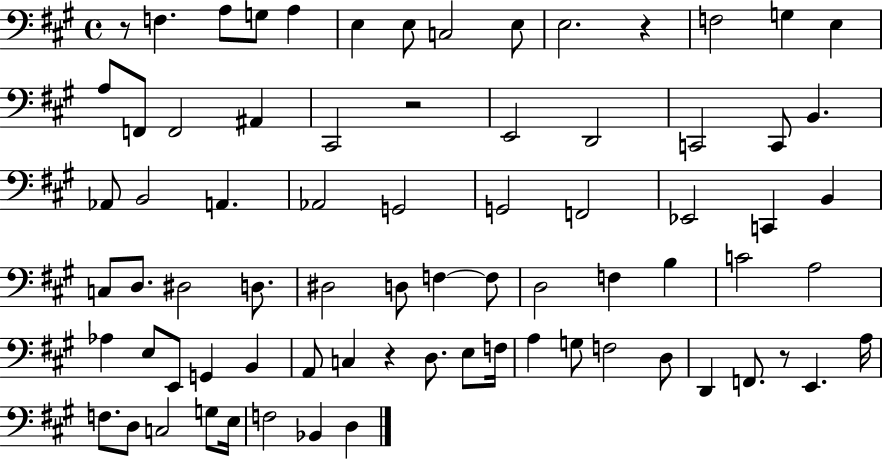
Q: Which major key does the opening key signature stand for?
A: A major